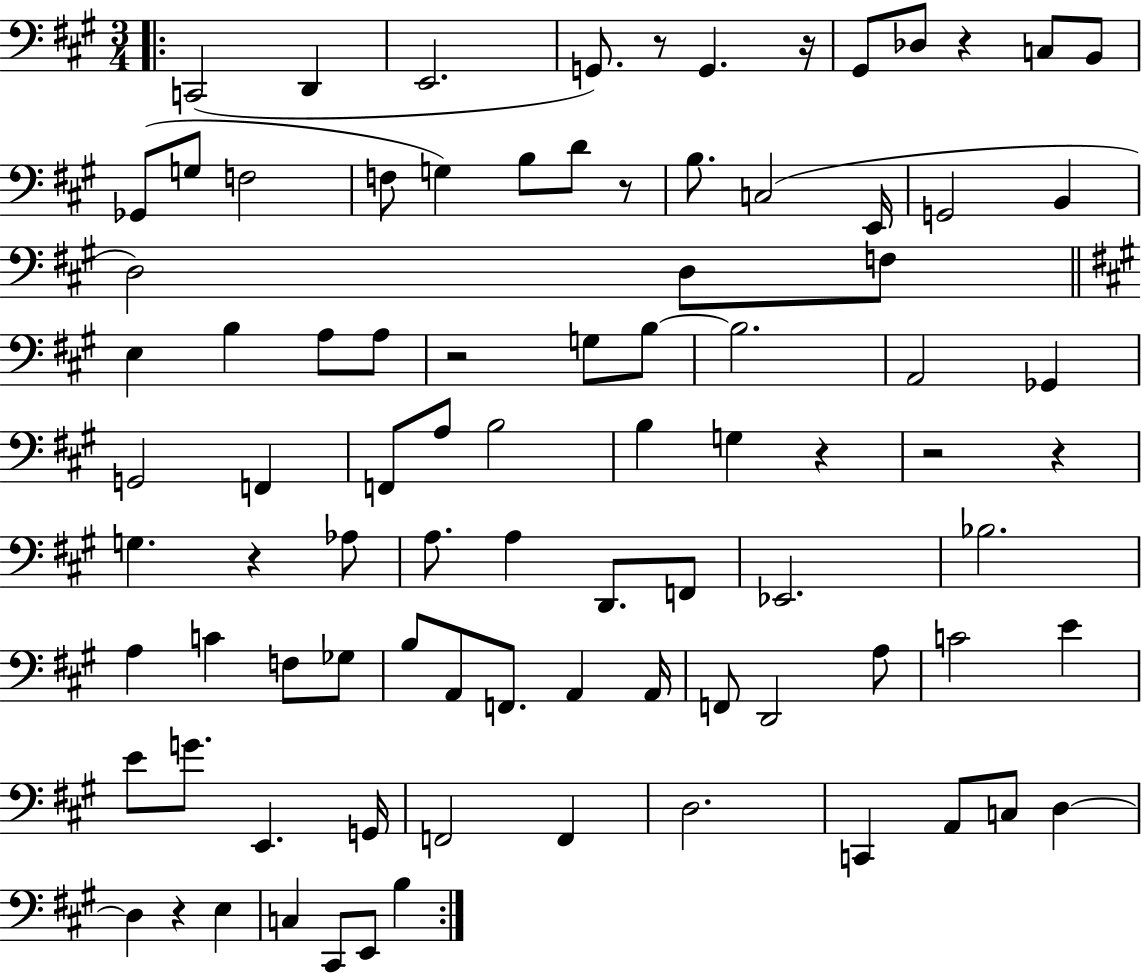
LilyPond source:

{
  \clef bass
  \numericTimeSignature
  \time 3/4
  \key a \major
  \repeat volta 2 { \bar ".|:" c,2( d,4 | e,2. | g,8.) r8 g,4. r16 | gis,8 des8 r4 c8 b,8 | \break ges,8( g8 f2 | f8 g4) b8 d'8 r8 | b8. c2( e,16 | g,2 b,4 | \break d2) d8 f8 | \bar "||" \break \key a \major e4 b4 a8 a8 | r2 g8 b8~ | b2. | a,2 ges,4 | \break g,2 f,4 | f,8 a8 b2 | b4 g4 r4 | r2 r4 | \break g4. r4 aes8 | a8. a4 d,8. f,8 | ees,2. | bes2. | \break a4 c'4 f8 ges8 | b8 a,8 f,8. a,4 a,16 | f,8 d,2 a8 | c'2 e'4 | \break e'8 g'8. e,4. g,16 | f,2 f,4 | d2. | c,4 a,8 c8 d4~ | \break d4 r4 e4 | c4 cis,8 e,8 b4 | }
}